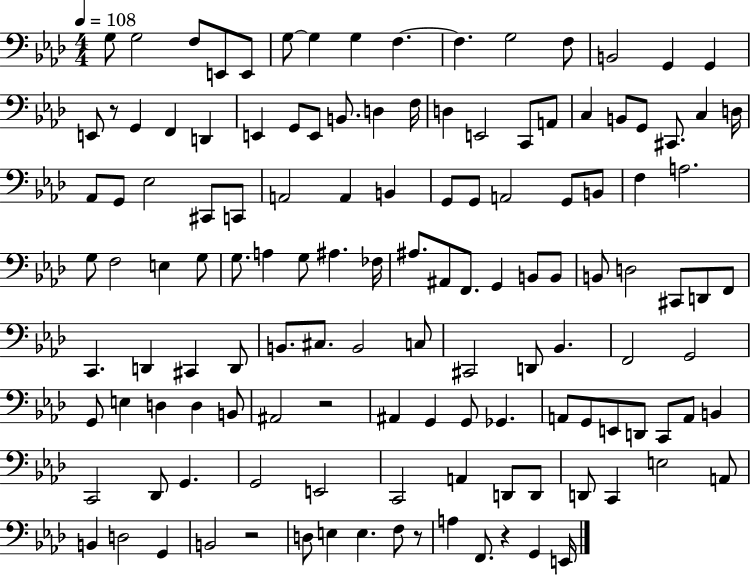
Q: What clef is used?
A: bass